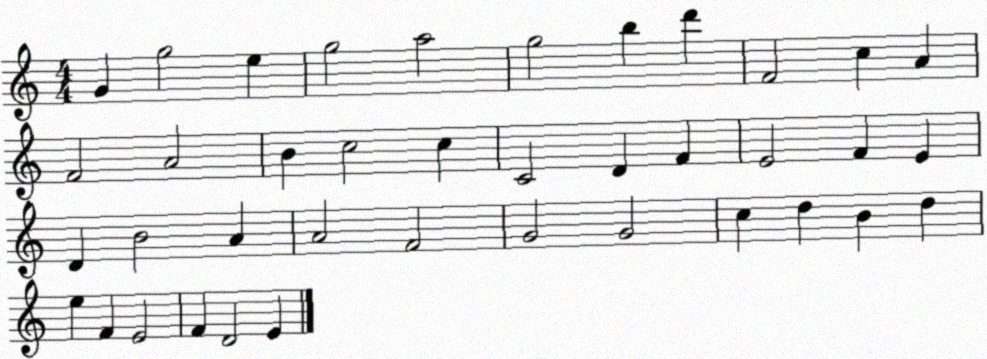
X:1
T:
M:4/4
L:1/8
K:C
G2 g4 e2 | g4 a4 | g4 b2 d'2 | F4 c2 A2 |
F4 A4 | B2 c4 c2 | C4 D2 F2 | E4 F2 E2 |
D2 B4 A2 | A4 F4 | G4 G4 | c2 d2 B2 d2 |
e2 F2 E4 | F2 D4 E2 |]